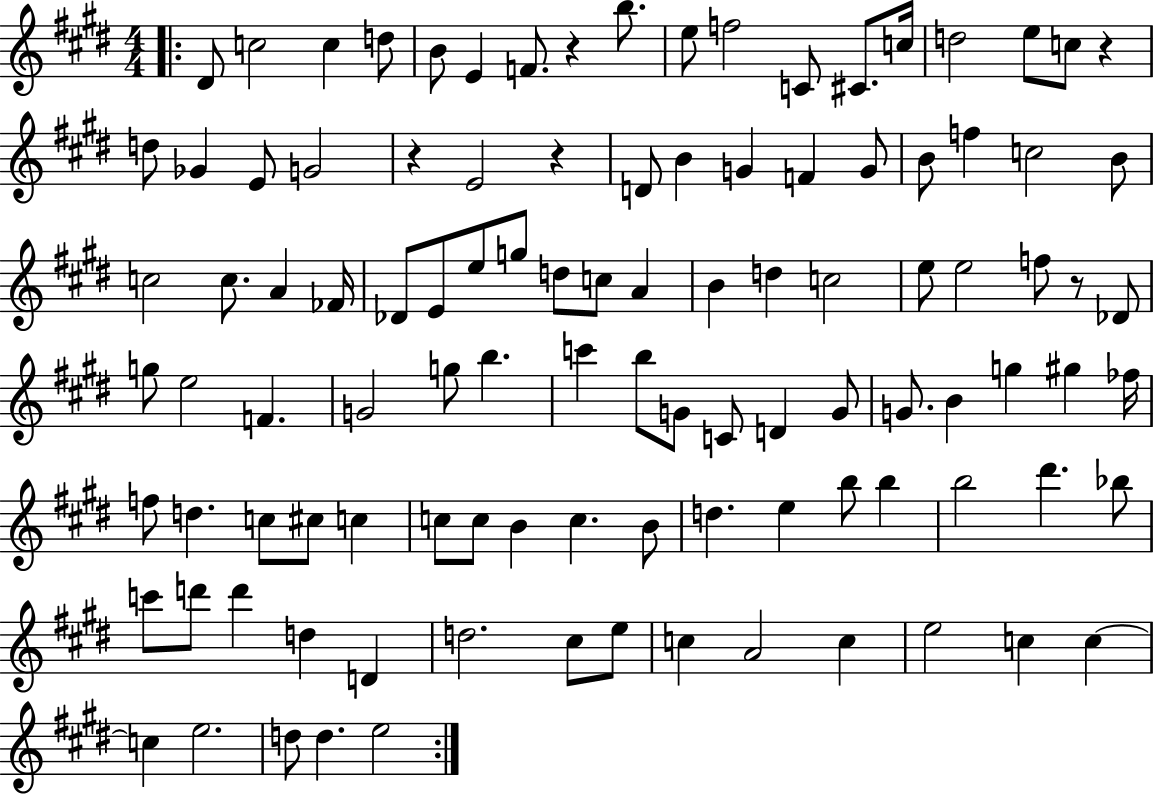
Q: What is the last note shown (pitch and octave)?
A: E5